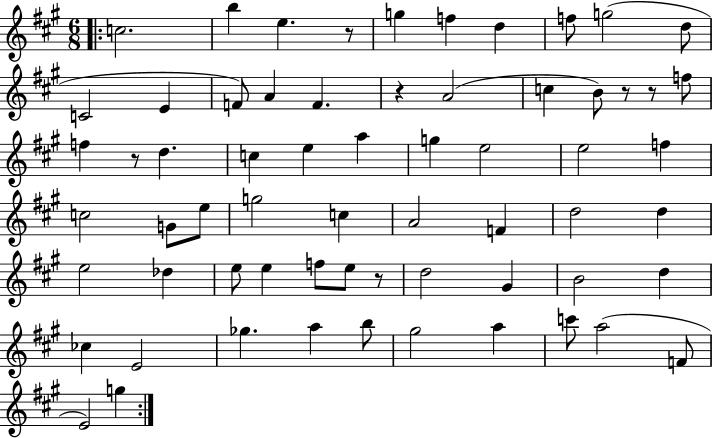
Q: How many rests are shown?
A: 6